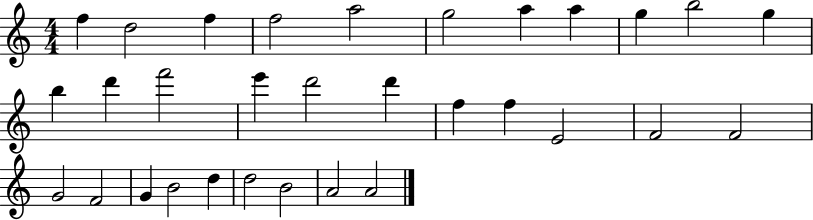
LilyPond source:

{
  \clef treble
  \numericTimeSignature
  \time 4/4
  \key c \major
  f''4 d''2 f''4 | f''2 a''2 | g''2 a''4 a''4 | g''4 b''2 g''4 | \break b''4 d'''4 f'''2 | e'''4 d'''2 d'''4 | f''4 f''4 e'2 | f'2 f'2 | \break g'2 f'2 | g'4 b'2 d''4 | d''2 b'2 | a'2 a'2 | \break \bar "|."
}